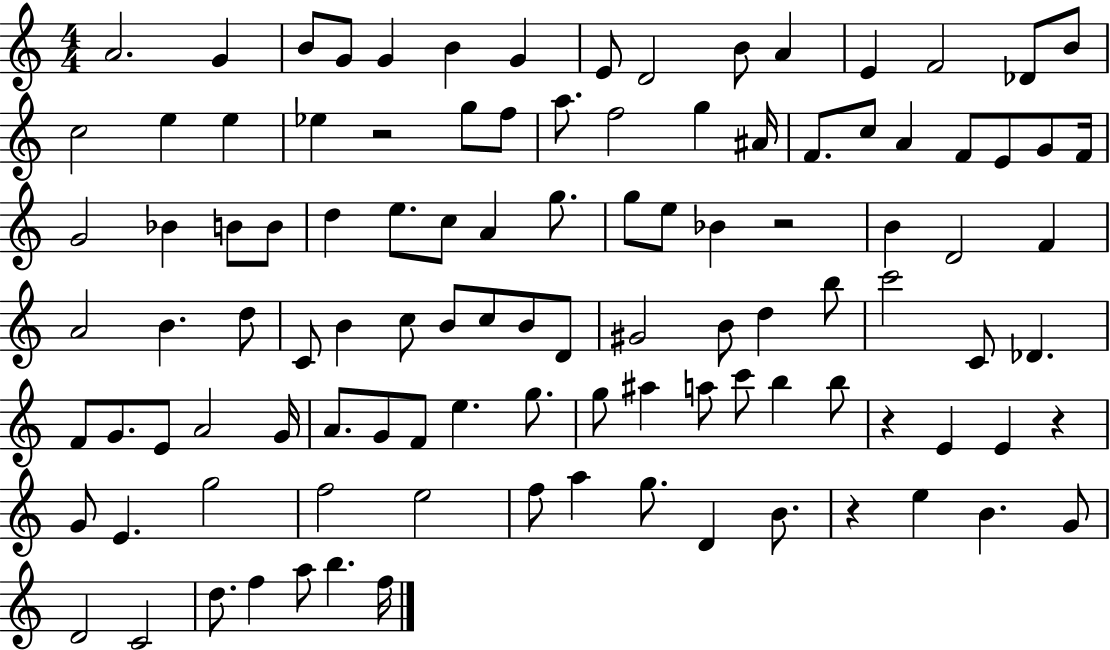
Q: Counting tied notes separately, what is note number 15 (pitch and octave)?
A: B4